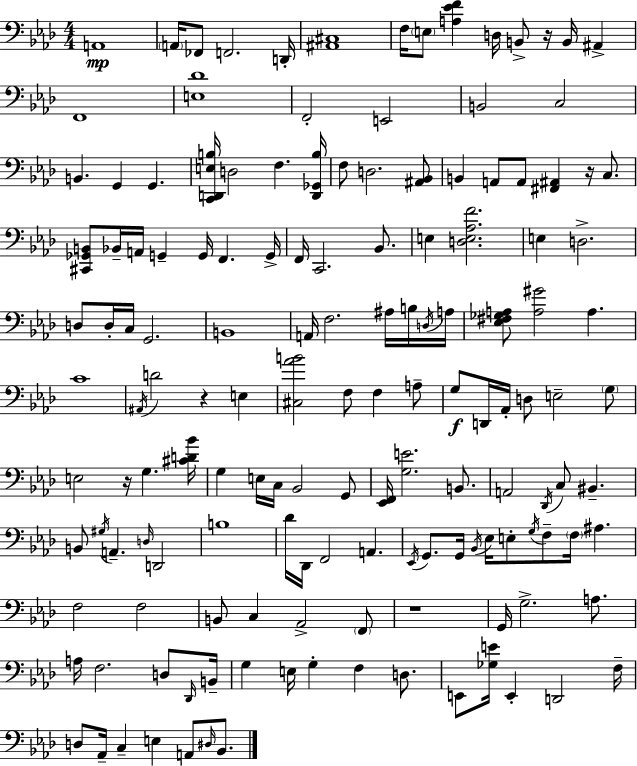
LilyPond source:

{
  \clef bass
  \numericTimeSignature
  \time 4/4
  \key f \minor
  a,1\mp | \parenthesize a,16 fes,8 f,2. d,16-. | <ais, cis>1 | f16 \parenthesize e8 <a ees' f'>4 d16 b,8-> r16 b,16 ais,4-> | \break f,1 | <e des'>1 | f,2-. e,2 | b,2 c2 | \break b,4. g,4 g,4. | <c, d, e b>16 d2 f4. <d, ges, b>16 | f8 d2. <ais, bes,>8 | b,4 a,8 a,8 <fis, ais,>4 r16 c8. | \break <cis, ges, b,>8 bes,16-- a,16 g,4-- g,16 f,4. g,16-> | f,16 c,2. bes,8. | e4 <d e aes f'>2. | e4 d2.-> | \break d8 d16-. c16 g,2. | b,1 | a,16 f2. ais16 b16 \acciaccatura { d16 } a16 | <ees fis ges a>8 <a gis'>2 a4. | \break c'1 | \acciaccatura { ais,16 } d'2 r4 e4 | <cis aes' b'>2 f8 f4 a8-- | g8\f d,16 aes,16-. d8 e2-- \parenthesize g8 | \break e2 r16 g4. <cis' d' bes'>16 | g4 e16 c16 bes,2 g,8 | <ees, f,>16 <g e'>2. b,8. | a,2 \acciaccatura { des,16 } c8 bis,4.-- | \break b,8 \acciaccatura { gis16 } a,4.-- \grace { d16 } d,2 | b1 | des'16 des,16 f,2 a,4. | \acciaccatura { ees,16 } g,8. g,16 \acciaccatura { bes,16 } ees16 e8-. \acciaccatura { g16 } f8-- \parenthesize f16 ais4. | \break f2 f2 | b,8 c4 aes,2-> \parenthesize f,8 | r1 | g,16 g2.-> a8. | \break a16 f2. d8 \grace { des,16 } b,16-- | g4 e16 g4-. f4 d8. | e,8 <ges e'>16 e,4-. d,2 f16-- | d8 aes,16-- c4-- e4 a,8 \grace { dis16 } bes,8. | \break \bar "|."
}